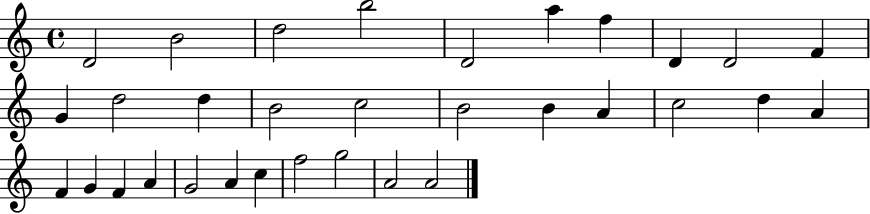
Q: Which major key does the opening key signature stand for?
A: C major